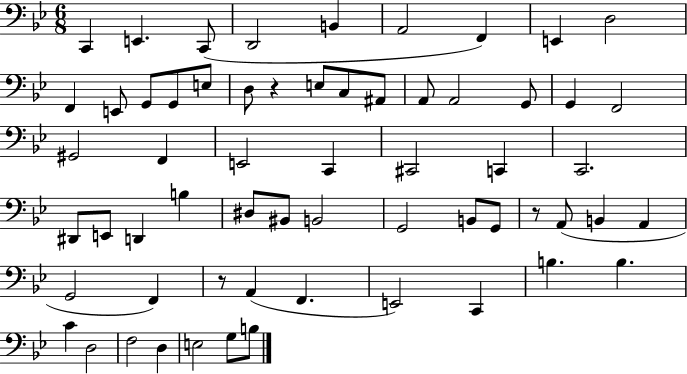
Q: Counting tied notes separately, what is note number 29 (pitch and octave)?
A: C2